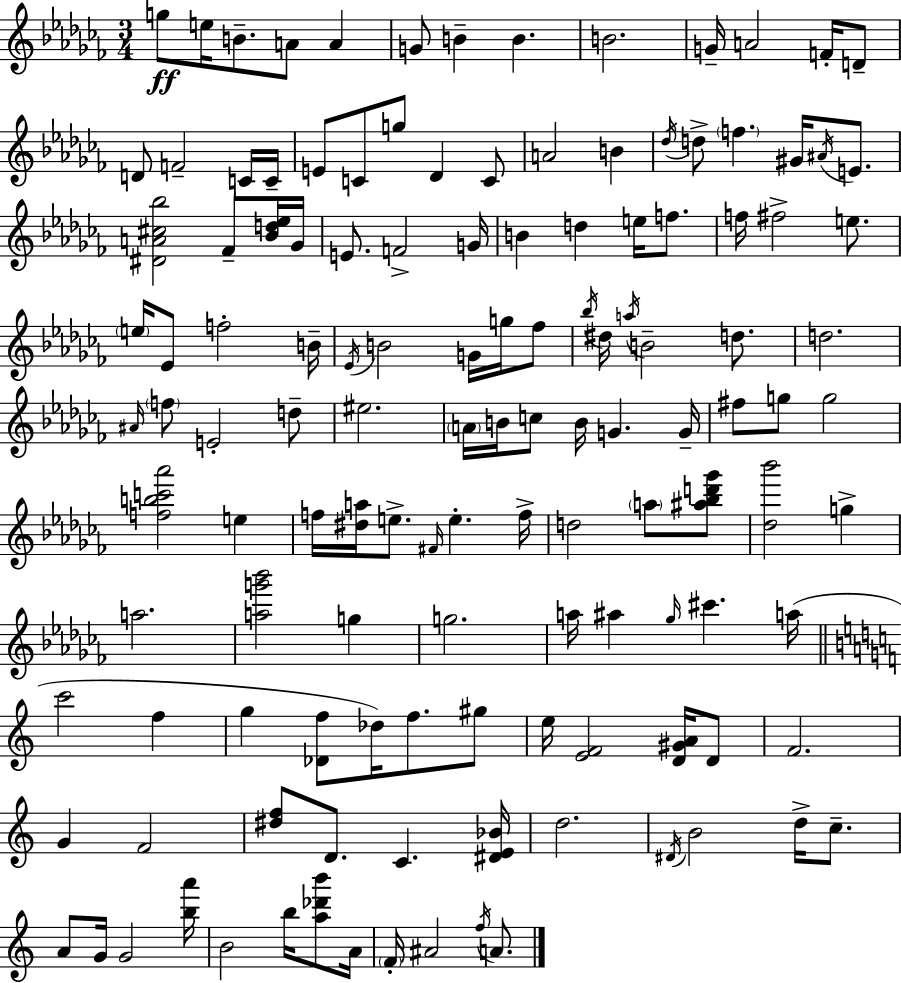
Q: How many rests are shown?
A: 0